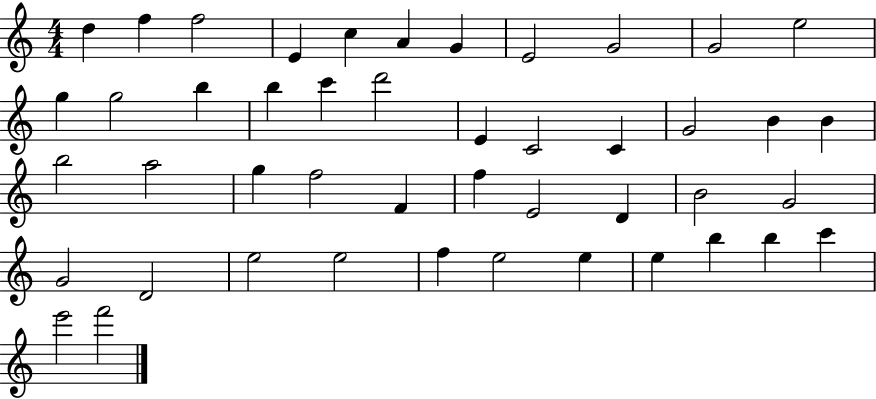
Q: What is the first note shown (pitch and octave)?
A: D5